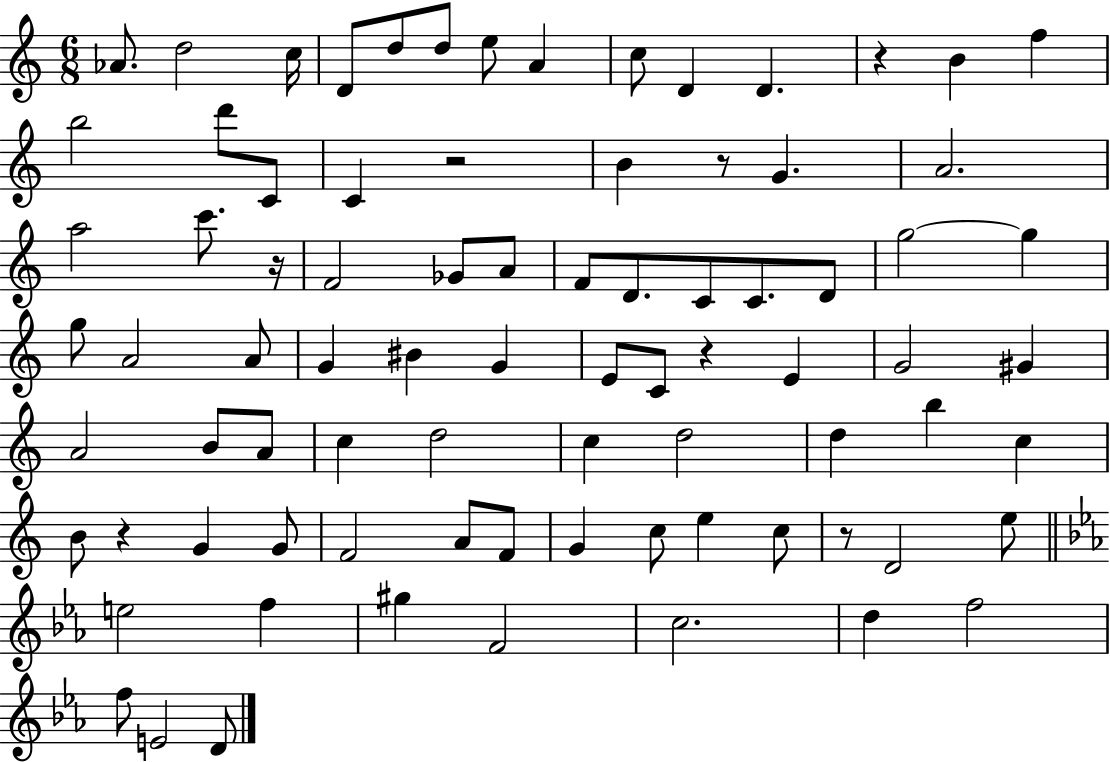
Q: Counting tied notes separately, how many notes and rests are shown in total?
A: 82